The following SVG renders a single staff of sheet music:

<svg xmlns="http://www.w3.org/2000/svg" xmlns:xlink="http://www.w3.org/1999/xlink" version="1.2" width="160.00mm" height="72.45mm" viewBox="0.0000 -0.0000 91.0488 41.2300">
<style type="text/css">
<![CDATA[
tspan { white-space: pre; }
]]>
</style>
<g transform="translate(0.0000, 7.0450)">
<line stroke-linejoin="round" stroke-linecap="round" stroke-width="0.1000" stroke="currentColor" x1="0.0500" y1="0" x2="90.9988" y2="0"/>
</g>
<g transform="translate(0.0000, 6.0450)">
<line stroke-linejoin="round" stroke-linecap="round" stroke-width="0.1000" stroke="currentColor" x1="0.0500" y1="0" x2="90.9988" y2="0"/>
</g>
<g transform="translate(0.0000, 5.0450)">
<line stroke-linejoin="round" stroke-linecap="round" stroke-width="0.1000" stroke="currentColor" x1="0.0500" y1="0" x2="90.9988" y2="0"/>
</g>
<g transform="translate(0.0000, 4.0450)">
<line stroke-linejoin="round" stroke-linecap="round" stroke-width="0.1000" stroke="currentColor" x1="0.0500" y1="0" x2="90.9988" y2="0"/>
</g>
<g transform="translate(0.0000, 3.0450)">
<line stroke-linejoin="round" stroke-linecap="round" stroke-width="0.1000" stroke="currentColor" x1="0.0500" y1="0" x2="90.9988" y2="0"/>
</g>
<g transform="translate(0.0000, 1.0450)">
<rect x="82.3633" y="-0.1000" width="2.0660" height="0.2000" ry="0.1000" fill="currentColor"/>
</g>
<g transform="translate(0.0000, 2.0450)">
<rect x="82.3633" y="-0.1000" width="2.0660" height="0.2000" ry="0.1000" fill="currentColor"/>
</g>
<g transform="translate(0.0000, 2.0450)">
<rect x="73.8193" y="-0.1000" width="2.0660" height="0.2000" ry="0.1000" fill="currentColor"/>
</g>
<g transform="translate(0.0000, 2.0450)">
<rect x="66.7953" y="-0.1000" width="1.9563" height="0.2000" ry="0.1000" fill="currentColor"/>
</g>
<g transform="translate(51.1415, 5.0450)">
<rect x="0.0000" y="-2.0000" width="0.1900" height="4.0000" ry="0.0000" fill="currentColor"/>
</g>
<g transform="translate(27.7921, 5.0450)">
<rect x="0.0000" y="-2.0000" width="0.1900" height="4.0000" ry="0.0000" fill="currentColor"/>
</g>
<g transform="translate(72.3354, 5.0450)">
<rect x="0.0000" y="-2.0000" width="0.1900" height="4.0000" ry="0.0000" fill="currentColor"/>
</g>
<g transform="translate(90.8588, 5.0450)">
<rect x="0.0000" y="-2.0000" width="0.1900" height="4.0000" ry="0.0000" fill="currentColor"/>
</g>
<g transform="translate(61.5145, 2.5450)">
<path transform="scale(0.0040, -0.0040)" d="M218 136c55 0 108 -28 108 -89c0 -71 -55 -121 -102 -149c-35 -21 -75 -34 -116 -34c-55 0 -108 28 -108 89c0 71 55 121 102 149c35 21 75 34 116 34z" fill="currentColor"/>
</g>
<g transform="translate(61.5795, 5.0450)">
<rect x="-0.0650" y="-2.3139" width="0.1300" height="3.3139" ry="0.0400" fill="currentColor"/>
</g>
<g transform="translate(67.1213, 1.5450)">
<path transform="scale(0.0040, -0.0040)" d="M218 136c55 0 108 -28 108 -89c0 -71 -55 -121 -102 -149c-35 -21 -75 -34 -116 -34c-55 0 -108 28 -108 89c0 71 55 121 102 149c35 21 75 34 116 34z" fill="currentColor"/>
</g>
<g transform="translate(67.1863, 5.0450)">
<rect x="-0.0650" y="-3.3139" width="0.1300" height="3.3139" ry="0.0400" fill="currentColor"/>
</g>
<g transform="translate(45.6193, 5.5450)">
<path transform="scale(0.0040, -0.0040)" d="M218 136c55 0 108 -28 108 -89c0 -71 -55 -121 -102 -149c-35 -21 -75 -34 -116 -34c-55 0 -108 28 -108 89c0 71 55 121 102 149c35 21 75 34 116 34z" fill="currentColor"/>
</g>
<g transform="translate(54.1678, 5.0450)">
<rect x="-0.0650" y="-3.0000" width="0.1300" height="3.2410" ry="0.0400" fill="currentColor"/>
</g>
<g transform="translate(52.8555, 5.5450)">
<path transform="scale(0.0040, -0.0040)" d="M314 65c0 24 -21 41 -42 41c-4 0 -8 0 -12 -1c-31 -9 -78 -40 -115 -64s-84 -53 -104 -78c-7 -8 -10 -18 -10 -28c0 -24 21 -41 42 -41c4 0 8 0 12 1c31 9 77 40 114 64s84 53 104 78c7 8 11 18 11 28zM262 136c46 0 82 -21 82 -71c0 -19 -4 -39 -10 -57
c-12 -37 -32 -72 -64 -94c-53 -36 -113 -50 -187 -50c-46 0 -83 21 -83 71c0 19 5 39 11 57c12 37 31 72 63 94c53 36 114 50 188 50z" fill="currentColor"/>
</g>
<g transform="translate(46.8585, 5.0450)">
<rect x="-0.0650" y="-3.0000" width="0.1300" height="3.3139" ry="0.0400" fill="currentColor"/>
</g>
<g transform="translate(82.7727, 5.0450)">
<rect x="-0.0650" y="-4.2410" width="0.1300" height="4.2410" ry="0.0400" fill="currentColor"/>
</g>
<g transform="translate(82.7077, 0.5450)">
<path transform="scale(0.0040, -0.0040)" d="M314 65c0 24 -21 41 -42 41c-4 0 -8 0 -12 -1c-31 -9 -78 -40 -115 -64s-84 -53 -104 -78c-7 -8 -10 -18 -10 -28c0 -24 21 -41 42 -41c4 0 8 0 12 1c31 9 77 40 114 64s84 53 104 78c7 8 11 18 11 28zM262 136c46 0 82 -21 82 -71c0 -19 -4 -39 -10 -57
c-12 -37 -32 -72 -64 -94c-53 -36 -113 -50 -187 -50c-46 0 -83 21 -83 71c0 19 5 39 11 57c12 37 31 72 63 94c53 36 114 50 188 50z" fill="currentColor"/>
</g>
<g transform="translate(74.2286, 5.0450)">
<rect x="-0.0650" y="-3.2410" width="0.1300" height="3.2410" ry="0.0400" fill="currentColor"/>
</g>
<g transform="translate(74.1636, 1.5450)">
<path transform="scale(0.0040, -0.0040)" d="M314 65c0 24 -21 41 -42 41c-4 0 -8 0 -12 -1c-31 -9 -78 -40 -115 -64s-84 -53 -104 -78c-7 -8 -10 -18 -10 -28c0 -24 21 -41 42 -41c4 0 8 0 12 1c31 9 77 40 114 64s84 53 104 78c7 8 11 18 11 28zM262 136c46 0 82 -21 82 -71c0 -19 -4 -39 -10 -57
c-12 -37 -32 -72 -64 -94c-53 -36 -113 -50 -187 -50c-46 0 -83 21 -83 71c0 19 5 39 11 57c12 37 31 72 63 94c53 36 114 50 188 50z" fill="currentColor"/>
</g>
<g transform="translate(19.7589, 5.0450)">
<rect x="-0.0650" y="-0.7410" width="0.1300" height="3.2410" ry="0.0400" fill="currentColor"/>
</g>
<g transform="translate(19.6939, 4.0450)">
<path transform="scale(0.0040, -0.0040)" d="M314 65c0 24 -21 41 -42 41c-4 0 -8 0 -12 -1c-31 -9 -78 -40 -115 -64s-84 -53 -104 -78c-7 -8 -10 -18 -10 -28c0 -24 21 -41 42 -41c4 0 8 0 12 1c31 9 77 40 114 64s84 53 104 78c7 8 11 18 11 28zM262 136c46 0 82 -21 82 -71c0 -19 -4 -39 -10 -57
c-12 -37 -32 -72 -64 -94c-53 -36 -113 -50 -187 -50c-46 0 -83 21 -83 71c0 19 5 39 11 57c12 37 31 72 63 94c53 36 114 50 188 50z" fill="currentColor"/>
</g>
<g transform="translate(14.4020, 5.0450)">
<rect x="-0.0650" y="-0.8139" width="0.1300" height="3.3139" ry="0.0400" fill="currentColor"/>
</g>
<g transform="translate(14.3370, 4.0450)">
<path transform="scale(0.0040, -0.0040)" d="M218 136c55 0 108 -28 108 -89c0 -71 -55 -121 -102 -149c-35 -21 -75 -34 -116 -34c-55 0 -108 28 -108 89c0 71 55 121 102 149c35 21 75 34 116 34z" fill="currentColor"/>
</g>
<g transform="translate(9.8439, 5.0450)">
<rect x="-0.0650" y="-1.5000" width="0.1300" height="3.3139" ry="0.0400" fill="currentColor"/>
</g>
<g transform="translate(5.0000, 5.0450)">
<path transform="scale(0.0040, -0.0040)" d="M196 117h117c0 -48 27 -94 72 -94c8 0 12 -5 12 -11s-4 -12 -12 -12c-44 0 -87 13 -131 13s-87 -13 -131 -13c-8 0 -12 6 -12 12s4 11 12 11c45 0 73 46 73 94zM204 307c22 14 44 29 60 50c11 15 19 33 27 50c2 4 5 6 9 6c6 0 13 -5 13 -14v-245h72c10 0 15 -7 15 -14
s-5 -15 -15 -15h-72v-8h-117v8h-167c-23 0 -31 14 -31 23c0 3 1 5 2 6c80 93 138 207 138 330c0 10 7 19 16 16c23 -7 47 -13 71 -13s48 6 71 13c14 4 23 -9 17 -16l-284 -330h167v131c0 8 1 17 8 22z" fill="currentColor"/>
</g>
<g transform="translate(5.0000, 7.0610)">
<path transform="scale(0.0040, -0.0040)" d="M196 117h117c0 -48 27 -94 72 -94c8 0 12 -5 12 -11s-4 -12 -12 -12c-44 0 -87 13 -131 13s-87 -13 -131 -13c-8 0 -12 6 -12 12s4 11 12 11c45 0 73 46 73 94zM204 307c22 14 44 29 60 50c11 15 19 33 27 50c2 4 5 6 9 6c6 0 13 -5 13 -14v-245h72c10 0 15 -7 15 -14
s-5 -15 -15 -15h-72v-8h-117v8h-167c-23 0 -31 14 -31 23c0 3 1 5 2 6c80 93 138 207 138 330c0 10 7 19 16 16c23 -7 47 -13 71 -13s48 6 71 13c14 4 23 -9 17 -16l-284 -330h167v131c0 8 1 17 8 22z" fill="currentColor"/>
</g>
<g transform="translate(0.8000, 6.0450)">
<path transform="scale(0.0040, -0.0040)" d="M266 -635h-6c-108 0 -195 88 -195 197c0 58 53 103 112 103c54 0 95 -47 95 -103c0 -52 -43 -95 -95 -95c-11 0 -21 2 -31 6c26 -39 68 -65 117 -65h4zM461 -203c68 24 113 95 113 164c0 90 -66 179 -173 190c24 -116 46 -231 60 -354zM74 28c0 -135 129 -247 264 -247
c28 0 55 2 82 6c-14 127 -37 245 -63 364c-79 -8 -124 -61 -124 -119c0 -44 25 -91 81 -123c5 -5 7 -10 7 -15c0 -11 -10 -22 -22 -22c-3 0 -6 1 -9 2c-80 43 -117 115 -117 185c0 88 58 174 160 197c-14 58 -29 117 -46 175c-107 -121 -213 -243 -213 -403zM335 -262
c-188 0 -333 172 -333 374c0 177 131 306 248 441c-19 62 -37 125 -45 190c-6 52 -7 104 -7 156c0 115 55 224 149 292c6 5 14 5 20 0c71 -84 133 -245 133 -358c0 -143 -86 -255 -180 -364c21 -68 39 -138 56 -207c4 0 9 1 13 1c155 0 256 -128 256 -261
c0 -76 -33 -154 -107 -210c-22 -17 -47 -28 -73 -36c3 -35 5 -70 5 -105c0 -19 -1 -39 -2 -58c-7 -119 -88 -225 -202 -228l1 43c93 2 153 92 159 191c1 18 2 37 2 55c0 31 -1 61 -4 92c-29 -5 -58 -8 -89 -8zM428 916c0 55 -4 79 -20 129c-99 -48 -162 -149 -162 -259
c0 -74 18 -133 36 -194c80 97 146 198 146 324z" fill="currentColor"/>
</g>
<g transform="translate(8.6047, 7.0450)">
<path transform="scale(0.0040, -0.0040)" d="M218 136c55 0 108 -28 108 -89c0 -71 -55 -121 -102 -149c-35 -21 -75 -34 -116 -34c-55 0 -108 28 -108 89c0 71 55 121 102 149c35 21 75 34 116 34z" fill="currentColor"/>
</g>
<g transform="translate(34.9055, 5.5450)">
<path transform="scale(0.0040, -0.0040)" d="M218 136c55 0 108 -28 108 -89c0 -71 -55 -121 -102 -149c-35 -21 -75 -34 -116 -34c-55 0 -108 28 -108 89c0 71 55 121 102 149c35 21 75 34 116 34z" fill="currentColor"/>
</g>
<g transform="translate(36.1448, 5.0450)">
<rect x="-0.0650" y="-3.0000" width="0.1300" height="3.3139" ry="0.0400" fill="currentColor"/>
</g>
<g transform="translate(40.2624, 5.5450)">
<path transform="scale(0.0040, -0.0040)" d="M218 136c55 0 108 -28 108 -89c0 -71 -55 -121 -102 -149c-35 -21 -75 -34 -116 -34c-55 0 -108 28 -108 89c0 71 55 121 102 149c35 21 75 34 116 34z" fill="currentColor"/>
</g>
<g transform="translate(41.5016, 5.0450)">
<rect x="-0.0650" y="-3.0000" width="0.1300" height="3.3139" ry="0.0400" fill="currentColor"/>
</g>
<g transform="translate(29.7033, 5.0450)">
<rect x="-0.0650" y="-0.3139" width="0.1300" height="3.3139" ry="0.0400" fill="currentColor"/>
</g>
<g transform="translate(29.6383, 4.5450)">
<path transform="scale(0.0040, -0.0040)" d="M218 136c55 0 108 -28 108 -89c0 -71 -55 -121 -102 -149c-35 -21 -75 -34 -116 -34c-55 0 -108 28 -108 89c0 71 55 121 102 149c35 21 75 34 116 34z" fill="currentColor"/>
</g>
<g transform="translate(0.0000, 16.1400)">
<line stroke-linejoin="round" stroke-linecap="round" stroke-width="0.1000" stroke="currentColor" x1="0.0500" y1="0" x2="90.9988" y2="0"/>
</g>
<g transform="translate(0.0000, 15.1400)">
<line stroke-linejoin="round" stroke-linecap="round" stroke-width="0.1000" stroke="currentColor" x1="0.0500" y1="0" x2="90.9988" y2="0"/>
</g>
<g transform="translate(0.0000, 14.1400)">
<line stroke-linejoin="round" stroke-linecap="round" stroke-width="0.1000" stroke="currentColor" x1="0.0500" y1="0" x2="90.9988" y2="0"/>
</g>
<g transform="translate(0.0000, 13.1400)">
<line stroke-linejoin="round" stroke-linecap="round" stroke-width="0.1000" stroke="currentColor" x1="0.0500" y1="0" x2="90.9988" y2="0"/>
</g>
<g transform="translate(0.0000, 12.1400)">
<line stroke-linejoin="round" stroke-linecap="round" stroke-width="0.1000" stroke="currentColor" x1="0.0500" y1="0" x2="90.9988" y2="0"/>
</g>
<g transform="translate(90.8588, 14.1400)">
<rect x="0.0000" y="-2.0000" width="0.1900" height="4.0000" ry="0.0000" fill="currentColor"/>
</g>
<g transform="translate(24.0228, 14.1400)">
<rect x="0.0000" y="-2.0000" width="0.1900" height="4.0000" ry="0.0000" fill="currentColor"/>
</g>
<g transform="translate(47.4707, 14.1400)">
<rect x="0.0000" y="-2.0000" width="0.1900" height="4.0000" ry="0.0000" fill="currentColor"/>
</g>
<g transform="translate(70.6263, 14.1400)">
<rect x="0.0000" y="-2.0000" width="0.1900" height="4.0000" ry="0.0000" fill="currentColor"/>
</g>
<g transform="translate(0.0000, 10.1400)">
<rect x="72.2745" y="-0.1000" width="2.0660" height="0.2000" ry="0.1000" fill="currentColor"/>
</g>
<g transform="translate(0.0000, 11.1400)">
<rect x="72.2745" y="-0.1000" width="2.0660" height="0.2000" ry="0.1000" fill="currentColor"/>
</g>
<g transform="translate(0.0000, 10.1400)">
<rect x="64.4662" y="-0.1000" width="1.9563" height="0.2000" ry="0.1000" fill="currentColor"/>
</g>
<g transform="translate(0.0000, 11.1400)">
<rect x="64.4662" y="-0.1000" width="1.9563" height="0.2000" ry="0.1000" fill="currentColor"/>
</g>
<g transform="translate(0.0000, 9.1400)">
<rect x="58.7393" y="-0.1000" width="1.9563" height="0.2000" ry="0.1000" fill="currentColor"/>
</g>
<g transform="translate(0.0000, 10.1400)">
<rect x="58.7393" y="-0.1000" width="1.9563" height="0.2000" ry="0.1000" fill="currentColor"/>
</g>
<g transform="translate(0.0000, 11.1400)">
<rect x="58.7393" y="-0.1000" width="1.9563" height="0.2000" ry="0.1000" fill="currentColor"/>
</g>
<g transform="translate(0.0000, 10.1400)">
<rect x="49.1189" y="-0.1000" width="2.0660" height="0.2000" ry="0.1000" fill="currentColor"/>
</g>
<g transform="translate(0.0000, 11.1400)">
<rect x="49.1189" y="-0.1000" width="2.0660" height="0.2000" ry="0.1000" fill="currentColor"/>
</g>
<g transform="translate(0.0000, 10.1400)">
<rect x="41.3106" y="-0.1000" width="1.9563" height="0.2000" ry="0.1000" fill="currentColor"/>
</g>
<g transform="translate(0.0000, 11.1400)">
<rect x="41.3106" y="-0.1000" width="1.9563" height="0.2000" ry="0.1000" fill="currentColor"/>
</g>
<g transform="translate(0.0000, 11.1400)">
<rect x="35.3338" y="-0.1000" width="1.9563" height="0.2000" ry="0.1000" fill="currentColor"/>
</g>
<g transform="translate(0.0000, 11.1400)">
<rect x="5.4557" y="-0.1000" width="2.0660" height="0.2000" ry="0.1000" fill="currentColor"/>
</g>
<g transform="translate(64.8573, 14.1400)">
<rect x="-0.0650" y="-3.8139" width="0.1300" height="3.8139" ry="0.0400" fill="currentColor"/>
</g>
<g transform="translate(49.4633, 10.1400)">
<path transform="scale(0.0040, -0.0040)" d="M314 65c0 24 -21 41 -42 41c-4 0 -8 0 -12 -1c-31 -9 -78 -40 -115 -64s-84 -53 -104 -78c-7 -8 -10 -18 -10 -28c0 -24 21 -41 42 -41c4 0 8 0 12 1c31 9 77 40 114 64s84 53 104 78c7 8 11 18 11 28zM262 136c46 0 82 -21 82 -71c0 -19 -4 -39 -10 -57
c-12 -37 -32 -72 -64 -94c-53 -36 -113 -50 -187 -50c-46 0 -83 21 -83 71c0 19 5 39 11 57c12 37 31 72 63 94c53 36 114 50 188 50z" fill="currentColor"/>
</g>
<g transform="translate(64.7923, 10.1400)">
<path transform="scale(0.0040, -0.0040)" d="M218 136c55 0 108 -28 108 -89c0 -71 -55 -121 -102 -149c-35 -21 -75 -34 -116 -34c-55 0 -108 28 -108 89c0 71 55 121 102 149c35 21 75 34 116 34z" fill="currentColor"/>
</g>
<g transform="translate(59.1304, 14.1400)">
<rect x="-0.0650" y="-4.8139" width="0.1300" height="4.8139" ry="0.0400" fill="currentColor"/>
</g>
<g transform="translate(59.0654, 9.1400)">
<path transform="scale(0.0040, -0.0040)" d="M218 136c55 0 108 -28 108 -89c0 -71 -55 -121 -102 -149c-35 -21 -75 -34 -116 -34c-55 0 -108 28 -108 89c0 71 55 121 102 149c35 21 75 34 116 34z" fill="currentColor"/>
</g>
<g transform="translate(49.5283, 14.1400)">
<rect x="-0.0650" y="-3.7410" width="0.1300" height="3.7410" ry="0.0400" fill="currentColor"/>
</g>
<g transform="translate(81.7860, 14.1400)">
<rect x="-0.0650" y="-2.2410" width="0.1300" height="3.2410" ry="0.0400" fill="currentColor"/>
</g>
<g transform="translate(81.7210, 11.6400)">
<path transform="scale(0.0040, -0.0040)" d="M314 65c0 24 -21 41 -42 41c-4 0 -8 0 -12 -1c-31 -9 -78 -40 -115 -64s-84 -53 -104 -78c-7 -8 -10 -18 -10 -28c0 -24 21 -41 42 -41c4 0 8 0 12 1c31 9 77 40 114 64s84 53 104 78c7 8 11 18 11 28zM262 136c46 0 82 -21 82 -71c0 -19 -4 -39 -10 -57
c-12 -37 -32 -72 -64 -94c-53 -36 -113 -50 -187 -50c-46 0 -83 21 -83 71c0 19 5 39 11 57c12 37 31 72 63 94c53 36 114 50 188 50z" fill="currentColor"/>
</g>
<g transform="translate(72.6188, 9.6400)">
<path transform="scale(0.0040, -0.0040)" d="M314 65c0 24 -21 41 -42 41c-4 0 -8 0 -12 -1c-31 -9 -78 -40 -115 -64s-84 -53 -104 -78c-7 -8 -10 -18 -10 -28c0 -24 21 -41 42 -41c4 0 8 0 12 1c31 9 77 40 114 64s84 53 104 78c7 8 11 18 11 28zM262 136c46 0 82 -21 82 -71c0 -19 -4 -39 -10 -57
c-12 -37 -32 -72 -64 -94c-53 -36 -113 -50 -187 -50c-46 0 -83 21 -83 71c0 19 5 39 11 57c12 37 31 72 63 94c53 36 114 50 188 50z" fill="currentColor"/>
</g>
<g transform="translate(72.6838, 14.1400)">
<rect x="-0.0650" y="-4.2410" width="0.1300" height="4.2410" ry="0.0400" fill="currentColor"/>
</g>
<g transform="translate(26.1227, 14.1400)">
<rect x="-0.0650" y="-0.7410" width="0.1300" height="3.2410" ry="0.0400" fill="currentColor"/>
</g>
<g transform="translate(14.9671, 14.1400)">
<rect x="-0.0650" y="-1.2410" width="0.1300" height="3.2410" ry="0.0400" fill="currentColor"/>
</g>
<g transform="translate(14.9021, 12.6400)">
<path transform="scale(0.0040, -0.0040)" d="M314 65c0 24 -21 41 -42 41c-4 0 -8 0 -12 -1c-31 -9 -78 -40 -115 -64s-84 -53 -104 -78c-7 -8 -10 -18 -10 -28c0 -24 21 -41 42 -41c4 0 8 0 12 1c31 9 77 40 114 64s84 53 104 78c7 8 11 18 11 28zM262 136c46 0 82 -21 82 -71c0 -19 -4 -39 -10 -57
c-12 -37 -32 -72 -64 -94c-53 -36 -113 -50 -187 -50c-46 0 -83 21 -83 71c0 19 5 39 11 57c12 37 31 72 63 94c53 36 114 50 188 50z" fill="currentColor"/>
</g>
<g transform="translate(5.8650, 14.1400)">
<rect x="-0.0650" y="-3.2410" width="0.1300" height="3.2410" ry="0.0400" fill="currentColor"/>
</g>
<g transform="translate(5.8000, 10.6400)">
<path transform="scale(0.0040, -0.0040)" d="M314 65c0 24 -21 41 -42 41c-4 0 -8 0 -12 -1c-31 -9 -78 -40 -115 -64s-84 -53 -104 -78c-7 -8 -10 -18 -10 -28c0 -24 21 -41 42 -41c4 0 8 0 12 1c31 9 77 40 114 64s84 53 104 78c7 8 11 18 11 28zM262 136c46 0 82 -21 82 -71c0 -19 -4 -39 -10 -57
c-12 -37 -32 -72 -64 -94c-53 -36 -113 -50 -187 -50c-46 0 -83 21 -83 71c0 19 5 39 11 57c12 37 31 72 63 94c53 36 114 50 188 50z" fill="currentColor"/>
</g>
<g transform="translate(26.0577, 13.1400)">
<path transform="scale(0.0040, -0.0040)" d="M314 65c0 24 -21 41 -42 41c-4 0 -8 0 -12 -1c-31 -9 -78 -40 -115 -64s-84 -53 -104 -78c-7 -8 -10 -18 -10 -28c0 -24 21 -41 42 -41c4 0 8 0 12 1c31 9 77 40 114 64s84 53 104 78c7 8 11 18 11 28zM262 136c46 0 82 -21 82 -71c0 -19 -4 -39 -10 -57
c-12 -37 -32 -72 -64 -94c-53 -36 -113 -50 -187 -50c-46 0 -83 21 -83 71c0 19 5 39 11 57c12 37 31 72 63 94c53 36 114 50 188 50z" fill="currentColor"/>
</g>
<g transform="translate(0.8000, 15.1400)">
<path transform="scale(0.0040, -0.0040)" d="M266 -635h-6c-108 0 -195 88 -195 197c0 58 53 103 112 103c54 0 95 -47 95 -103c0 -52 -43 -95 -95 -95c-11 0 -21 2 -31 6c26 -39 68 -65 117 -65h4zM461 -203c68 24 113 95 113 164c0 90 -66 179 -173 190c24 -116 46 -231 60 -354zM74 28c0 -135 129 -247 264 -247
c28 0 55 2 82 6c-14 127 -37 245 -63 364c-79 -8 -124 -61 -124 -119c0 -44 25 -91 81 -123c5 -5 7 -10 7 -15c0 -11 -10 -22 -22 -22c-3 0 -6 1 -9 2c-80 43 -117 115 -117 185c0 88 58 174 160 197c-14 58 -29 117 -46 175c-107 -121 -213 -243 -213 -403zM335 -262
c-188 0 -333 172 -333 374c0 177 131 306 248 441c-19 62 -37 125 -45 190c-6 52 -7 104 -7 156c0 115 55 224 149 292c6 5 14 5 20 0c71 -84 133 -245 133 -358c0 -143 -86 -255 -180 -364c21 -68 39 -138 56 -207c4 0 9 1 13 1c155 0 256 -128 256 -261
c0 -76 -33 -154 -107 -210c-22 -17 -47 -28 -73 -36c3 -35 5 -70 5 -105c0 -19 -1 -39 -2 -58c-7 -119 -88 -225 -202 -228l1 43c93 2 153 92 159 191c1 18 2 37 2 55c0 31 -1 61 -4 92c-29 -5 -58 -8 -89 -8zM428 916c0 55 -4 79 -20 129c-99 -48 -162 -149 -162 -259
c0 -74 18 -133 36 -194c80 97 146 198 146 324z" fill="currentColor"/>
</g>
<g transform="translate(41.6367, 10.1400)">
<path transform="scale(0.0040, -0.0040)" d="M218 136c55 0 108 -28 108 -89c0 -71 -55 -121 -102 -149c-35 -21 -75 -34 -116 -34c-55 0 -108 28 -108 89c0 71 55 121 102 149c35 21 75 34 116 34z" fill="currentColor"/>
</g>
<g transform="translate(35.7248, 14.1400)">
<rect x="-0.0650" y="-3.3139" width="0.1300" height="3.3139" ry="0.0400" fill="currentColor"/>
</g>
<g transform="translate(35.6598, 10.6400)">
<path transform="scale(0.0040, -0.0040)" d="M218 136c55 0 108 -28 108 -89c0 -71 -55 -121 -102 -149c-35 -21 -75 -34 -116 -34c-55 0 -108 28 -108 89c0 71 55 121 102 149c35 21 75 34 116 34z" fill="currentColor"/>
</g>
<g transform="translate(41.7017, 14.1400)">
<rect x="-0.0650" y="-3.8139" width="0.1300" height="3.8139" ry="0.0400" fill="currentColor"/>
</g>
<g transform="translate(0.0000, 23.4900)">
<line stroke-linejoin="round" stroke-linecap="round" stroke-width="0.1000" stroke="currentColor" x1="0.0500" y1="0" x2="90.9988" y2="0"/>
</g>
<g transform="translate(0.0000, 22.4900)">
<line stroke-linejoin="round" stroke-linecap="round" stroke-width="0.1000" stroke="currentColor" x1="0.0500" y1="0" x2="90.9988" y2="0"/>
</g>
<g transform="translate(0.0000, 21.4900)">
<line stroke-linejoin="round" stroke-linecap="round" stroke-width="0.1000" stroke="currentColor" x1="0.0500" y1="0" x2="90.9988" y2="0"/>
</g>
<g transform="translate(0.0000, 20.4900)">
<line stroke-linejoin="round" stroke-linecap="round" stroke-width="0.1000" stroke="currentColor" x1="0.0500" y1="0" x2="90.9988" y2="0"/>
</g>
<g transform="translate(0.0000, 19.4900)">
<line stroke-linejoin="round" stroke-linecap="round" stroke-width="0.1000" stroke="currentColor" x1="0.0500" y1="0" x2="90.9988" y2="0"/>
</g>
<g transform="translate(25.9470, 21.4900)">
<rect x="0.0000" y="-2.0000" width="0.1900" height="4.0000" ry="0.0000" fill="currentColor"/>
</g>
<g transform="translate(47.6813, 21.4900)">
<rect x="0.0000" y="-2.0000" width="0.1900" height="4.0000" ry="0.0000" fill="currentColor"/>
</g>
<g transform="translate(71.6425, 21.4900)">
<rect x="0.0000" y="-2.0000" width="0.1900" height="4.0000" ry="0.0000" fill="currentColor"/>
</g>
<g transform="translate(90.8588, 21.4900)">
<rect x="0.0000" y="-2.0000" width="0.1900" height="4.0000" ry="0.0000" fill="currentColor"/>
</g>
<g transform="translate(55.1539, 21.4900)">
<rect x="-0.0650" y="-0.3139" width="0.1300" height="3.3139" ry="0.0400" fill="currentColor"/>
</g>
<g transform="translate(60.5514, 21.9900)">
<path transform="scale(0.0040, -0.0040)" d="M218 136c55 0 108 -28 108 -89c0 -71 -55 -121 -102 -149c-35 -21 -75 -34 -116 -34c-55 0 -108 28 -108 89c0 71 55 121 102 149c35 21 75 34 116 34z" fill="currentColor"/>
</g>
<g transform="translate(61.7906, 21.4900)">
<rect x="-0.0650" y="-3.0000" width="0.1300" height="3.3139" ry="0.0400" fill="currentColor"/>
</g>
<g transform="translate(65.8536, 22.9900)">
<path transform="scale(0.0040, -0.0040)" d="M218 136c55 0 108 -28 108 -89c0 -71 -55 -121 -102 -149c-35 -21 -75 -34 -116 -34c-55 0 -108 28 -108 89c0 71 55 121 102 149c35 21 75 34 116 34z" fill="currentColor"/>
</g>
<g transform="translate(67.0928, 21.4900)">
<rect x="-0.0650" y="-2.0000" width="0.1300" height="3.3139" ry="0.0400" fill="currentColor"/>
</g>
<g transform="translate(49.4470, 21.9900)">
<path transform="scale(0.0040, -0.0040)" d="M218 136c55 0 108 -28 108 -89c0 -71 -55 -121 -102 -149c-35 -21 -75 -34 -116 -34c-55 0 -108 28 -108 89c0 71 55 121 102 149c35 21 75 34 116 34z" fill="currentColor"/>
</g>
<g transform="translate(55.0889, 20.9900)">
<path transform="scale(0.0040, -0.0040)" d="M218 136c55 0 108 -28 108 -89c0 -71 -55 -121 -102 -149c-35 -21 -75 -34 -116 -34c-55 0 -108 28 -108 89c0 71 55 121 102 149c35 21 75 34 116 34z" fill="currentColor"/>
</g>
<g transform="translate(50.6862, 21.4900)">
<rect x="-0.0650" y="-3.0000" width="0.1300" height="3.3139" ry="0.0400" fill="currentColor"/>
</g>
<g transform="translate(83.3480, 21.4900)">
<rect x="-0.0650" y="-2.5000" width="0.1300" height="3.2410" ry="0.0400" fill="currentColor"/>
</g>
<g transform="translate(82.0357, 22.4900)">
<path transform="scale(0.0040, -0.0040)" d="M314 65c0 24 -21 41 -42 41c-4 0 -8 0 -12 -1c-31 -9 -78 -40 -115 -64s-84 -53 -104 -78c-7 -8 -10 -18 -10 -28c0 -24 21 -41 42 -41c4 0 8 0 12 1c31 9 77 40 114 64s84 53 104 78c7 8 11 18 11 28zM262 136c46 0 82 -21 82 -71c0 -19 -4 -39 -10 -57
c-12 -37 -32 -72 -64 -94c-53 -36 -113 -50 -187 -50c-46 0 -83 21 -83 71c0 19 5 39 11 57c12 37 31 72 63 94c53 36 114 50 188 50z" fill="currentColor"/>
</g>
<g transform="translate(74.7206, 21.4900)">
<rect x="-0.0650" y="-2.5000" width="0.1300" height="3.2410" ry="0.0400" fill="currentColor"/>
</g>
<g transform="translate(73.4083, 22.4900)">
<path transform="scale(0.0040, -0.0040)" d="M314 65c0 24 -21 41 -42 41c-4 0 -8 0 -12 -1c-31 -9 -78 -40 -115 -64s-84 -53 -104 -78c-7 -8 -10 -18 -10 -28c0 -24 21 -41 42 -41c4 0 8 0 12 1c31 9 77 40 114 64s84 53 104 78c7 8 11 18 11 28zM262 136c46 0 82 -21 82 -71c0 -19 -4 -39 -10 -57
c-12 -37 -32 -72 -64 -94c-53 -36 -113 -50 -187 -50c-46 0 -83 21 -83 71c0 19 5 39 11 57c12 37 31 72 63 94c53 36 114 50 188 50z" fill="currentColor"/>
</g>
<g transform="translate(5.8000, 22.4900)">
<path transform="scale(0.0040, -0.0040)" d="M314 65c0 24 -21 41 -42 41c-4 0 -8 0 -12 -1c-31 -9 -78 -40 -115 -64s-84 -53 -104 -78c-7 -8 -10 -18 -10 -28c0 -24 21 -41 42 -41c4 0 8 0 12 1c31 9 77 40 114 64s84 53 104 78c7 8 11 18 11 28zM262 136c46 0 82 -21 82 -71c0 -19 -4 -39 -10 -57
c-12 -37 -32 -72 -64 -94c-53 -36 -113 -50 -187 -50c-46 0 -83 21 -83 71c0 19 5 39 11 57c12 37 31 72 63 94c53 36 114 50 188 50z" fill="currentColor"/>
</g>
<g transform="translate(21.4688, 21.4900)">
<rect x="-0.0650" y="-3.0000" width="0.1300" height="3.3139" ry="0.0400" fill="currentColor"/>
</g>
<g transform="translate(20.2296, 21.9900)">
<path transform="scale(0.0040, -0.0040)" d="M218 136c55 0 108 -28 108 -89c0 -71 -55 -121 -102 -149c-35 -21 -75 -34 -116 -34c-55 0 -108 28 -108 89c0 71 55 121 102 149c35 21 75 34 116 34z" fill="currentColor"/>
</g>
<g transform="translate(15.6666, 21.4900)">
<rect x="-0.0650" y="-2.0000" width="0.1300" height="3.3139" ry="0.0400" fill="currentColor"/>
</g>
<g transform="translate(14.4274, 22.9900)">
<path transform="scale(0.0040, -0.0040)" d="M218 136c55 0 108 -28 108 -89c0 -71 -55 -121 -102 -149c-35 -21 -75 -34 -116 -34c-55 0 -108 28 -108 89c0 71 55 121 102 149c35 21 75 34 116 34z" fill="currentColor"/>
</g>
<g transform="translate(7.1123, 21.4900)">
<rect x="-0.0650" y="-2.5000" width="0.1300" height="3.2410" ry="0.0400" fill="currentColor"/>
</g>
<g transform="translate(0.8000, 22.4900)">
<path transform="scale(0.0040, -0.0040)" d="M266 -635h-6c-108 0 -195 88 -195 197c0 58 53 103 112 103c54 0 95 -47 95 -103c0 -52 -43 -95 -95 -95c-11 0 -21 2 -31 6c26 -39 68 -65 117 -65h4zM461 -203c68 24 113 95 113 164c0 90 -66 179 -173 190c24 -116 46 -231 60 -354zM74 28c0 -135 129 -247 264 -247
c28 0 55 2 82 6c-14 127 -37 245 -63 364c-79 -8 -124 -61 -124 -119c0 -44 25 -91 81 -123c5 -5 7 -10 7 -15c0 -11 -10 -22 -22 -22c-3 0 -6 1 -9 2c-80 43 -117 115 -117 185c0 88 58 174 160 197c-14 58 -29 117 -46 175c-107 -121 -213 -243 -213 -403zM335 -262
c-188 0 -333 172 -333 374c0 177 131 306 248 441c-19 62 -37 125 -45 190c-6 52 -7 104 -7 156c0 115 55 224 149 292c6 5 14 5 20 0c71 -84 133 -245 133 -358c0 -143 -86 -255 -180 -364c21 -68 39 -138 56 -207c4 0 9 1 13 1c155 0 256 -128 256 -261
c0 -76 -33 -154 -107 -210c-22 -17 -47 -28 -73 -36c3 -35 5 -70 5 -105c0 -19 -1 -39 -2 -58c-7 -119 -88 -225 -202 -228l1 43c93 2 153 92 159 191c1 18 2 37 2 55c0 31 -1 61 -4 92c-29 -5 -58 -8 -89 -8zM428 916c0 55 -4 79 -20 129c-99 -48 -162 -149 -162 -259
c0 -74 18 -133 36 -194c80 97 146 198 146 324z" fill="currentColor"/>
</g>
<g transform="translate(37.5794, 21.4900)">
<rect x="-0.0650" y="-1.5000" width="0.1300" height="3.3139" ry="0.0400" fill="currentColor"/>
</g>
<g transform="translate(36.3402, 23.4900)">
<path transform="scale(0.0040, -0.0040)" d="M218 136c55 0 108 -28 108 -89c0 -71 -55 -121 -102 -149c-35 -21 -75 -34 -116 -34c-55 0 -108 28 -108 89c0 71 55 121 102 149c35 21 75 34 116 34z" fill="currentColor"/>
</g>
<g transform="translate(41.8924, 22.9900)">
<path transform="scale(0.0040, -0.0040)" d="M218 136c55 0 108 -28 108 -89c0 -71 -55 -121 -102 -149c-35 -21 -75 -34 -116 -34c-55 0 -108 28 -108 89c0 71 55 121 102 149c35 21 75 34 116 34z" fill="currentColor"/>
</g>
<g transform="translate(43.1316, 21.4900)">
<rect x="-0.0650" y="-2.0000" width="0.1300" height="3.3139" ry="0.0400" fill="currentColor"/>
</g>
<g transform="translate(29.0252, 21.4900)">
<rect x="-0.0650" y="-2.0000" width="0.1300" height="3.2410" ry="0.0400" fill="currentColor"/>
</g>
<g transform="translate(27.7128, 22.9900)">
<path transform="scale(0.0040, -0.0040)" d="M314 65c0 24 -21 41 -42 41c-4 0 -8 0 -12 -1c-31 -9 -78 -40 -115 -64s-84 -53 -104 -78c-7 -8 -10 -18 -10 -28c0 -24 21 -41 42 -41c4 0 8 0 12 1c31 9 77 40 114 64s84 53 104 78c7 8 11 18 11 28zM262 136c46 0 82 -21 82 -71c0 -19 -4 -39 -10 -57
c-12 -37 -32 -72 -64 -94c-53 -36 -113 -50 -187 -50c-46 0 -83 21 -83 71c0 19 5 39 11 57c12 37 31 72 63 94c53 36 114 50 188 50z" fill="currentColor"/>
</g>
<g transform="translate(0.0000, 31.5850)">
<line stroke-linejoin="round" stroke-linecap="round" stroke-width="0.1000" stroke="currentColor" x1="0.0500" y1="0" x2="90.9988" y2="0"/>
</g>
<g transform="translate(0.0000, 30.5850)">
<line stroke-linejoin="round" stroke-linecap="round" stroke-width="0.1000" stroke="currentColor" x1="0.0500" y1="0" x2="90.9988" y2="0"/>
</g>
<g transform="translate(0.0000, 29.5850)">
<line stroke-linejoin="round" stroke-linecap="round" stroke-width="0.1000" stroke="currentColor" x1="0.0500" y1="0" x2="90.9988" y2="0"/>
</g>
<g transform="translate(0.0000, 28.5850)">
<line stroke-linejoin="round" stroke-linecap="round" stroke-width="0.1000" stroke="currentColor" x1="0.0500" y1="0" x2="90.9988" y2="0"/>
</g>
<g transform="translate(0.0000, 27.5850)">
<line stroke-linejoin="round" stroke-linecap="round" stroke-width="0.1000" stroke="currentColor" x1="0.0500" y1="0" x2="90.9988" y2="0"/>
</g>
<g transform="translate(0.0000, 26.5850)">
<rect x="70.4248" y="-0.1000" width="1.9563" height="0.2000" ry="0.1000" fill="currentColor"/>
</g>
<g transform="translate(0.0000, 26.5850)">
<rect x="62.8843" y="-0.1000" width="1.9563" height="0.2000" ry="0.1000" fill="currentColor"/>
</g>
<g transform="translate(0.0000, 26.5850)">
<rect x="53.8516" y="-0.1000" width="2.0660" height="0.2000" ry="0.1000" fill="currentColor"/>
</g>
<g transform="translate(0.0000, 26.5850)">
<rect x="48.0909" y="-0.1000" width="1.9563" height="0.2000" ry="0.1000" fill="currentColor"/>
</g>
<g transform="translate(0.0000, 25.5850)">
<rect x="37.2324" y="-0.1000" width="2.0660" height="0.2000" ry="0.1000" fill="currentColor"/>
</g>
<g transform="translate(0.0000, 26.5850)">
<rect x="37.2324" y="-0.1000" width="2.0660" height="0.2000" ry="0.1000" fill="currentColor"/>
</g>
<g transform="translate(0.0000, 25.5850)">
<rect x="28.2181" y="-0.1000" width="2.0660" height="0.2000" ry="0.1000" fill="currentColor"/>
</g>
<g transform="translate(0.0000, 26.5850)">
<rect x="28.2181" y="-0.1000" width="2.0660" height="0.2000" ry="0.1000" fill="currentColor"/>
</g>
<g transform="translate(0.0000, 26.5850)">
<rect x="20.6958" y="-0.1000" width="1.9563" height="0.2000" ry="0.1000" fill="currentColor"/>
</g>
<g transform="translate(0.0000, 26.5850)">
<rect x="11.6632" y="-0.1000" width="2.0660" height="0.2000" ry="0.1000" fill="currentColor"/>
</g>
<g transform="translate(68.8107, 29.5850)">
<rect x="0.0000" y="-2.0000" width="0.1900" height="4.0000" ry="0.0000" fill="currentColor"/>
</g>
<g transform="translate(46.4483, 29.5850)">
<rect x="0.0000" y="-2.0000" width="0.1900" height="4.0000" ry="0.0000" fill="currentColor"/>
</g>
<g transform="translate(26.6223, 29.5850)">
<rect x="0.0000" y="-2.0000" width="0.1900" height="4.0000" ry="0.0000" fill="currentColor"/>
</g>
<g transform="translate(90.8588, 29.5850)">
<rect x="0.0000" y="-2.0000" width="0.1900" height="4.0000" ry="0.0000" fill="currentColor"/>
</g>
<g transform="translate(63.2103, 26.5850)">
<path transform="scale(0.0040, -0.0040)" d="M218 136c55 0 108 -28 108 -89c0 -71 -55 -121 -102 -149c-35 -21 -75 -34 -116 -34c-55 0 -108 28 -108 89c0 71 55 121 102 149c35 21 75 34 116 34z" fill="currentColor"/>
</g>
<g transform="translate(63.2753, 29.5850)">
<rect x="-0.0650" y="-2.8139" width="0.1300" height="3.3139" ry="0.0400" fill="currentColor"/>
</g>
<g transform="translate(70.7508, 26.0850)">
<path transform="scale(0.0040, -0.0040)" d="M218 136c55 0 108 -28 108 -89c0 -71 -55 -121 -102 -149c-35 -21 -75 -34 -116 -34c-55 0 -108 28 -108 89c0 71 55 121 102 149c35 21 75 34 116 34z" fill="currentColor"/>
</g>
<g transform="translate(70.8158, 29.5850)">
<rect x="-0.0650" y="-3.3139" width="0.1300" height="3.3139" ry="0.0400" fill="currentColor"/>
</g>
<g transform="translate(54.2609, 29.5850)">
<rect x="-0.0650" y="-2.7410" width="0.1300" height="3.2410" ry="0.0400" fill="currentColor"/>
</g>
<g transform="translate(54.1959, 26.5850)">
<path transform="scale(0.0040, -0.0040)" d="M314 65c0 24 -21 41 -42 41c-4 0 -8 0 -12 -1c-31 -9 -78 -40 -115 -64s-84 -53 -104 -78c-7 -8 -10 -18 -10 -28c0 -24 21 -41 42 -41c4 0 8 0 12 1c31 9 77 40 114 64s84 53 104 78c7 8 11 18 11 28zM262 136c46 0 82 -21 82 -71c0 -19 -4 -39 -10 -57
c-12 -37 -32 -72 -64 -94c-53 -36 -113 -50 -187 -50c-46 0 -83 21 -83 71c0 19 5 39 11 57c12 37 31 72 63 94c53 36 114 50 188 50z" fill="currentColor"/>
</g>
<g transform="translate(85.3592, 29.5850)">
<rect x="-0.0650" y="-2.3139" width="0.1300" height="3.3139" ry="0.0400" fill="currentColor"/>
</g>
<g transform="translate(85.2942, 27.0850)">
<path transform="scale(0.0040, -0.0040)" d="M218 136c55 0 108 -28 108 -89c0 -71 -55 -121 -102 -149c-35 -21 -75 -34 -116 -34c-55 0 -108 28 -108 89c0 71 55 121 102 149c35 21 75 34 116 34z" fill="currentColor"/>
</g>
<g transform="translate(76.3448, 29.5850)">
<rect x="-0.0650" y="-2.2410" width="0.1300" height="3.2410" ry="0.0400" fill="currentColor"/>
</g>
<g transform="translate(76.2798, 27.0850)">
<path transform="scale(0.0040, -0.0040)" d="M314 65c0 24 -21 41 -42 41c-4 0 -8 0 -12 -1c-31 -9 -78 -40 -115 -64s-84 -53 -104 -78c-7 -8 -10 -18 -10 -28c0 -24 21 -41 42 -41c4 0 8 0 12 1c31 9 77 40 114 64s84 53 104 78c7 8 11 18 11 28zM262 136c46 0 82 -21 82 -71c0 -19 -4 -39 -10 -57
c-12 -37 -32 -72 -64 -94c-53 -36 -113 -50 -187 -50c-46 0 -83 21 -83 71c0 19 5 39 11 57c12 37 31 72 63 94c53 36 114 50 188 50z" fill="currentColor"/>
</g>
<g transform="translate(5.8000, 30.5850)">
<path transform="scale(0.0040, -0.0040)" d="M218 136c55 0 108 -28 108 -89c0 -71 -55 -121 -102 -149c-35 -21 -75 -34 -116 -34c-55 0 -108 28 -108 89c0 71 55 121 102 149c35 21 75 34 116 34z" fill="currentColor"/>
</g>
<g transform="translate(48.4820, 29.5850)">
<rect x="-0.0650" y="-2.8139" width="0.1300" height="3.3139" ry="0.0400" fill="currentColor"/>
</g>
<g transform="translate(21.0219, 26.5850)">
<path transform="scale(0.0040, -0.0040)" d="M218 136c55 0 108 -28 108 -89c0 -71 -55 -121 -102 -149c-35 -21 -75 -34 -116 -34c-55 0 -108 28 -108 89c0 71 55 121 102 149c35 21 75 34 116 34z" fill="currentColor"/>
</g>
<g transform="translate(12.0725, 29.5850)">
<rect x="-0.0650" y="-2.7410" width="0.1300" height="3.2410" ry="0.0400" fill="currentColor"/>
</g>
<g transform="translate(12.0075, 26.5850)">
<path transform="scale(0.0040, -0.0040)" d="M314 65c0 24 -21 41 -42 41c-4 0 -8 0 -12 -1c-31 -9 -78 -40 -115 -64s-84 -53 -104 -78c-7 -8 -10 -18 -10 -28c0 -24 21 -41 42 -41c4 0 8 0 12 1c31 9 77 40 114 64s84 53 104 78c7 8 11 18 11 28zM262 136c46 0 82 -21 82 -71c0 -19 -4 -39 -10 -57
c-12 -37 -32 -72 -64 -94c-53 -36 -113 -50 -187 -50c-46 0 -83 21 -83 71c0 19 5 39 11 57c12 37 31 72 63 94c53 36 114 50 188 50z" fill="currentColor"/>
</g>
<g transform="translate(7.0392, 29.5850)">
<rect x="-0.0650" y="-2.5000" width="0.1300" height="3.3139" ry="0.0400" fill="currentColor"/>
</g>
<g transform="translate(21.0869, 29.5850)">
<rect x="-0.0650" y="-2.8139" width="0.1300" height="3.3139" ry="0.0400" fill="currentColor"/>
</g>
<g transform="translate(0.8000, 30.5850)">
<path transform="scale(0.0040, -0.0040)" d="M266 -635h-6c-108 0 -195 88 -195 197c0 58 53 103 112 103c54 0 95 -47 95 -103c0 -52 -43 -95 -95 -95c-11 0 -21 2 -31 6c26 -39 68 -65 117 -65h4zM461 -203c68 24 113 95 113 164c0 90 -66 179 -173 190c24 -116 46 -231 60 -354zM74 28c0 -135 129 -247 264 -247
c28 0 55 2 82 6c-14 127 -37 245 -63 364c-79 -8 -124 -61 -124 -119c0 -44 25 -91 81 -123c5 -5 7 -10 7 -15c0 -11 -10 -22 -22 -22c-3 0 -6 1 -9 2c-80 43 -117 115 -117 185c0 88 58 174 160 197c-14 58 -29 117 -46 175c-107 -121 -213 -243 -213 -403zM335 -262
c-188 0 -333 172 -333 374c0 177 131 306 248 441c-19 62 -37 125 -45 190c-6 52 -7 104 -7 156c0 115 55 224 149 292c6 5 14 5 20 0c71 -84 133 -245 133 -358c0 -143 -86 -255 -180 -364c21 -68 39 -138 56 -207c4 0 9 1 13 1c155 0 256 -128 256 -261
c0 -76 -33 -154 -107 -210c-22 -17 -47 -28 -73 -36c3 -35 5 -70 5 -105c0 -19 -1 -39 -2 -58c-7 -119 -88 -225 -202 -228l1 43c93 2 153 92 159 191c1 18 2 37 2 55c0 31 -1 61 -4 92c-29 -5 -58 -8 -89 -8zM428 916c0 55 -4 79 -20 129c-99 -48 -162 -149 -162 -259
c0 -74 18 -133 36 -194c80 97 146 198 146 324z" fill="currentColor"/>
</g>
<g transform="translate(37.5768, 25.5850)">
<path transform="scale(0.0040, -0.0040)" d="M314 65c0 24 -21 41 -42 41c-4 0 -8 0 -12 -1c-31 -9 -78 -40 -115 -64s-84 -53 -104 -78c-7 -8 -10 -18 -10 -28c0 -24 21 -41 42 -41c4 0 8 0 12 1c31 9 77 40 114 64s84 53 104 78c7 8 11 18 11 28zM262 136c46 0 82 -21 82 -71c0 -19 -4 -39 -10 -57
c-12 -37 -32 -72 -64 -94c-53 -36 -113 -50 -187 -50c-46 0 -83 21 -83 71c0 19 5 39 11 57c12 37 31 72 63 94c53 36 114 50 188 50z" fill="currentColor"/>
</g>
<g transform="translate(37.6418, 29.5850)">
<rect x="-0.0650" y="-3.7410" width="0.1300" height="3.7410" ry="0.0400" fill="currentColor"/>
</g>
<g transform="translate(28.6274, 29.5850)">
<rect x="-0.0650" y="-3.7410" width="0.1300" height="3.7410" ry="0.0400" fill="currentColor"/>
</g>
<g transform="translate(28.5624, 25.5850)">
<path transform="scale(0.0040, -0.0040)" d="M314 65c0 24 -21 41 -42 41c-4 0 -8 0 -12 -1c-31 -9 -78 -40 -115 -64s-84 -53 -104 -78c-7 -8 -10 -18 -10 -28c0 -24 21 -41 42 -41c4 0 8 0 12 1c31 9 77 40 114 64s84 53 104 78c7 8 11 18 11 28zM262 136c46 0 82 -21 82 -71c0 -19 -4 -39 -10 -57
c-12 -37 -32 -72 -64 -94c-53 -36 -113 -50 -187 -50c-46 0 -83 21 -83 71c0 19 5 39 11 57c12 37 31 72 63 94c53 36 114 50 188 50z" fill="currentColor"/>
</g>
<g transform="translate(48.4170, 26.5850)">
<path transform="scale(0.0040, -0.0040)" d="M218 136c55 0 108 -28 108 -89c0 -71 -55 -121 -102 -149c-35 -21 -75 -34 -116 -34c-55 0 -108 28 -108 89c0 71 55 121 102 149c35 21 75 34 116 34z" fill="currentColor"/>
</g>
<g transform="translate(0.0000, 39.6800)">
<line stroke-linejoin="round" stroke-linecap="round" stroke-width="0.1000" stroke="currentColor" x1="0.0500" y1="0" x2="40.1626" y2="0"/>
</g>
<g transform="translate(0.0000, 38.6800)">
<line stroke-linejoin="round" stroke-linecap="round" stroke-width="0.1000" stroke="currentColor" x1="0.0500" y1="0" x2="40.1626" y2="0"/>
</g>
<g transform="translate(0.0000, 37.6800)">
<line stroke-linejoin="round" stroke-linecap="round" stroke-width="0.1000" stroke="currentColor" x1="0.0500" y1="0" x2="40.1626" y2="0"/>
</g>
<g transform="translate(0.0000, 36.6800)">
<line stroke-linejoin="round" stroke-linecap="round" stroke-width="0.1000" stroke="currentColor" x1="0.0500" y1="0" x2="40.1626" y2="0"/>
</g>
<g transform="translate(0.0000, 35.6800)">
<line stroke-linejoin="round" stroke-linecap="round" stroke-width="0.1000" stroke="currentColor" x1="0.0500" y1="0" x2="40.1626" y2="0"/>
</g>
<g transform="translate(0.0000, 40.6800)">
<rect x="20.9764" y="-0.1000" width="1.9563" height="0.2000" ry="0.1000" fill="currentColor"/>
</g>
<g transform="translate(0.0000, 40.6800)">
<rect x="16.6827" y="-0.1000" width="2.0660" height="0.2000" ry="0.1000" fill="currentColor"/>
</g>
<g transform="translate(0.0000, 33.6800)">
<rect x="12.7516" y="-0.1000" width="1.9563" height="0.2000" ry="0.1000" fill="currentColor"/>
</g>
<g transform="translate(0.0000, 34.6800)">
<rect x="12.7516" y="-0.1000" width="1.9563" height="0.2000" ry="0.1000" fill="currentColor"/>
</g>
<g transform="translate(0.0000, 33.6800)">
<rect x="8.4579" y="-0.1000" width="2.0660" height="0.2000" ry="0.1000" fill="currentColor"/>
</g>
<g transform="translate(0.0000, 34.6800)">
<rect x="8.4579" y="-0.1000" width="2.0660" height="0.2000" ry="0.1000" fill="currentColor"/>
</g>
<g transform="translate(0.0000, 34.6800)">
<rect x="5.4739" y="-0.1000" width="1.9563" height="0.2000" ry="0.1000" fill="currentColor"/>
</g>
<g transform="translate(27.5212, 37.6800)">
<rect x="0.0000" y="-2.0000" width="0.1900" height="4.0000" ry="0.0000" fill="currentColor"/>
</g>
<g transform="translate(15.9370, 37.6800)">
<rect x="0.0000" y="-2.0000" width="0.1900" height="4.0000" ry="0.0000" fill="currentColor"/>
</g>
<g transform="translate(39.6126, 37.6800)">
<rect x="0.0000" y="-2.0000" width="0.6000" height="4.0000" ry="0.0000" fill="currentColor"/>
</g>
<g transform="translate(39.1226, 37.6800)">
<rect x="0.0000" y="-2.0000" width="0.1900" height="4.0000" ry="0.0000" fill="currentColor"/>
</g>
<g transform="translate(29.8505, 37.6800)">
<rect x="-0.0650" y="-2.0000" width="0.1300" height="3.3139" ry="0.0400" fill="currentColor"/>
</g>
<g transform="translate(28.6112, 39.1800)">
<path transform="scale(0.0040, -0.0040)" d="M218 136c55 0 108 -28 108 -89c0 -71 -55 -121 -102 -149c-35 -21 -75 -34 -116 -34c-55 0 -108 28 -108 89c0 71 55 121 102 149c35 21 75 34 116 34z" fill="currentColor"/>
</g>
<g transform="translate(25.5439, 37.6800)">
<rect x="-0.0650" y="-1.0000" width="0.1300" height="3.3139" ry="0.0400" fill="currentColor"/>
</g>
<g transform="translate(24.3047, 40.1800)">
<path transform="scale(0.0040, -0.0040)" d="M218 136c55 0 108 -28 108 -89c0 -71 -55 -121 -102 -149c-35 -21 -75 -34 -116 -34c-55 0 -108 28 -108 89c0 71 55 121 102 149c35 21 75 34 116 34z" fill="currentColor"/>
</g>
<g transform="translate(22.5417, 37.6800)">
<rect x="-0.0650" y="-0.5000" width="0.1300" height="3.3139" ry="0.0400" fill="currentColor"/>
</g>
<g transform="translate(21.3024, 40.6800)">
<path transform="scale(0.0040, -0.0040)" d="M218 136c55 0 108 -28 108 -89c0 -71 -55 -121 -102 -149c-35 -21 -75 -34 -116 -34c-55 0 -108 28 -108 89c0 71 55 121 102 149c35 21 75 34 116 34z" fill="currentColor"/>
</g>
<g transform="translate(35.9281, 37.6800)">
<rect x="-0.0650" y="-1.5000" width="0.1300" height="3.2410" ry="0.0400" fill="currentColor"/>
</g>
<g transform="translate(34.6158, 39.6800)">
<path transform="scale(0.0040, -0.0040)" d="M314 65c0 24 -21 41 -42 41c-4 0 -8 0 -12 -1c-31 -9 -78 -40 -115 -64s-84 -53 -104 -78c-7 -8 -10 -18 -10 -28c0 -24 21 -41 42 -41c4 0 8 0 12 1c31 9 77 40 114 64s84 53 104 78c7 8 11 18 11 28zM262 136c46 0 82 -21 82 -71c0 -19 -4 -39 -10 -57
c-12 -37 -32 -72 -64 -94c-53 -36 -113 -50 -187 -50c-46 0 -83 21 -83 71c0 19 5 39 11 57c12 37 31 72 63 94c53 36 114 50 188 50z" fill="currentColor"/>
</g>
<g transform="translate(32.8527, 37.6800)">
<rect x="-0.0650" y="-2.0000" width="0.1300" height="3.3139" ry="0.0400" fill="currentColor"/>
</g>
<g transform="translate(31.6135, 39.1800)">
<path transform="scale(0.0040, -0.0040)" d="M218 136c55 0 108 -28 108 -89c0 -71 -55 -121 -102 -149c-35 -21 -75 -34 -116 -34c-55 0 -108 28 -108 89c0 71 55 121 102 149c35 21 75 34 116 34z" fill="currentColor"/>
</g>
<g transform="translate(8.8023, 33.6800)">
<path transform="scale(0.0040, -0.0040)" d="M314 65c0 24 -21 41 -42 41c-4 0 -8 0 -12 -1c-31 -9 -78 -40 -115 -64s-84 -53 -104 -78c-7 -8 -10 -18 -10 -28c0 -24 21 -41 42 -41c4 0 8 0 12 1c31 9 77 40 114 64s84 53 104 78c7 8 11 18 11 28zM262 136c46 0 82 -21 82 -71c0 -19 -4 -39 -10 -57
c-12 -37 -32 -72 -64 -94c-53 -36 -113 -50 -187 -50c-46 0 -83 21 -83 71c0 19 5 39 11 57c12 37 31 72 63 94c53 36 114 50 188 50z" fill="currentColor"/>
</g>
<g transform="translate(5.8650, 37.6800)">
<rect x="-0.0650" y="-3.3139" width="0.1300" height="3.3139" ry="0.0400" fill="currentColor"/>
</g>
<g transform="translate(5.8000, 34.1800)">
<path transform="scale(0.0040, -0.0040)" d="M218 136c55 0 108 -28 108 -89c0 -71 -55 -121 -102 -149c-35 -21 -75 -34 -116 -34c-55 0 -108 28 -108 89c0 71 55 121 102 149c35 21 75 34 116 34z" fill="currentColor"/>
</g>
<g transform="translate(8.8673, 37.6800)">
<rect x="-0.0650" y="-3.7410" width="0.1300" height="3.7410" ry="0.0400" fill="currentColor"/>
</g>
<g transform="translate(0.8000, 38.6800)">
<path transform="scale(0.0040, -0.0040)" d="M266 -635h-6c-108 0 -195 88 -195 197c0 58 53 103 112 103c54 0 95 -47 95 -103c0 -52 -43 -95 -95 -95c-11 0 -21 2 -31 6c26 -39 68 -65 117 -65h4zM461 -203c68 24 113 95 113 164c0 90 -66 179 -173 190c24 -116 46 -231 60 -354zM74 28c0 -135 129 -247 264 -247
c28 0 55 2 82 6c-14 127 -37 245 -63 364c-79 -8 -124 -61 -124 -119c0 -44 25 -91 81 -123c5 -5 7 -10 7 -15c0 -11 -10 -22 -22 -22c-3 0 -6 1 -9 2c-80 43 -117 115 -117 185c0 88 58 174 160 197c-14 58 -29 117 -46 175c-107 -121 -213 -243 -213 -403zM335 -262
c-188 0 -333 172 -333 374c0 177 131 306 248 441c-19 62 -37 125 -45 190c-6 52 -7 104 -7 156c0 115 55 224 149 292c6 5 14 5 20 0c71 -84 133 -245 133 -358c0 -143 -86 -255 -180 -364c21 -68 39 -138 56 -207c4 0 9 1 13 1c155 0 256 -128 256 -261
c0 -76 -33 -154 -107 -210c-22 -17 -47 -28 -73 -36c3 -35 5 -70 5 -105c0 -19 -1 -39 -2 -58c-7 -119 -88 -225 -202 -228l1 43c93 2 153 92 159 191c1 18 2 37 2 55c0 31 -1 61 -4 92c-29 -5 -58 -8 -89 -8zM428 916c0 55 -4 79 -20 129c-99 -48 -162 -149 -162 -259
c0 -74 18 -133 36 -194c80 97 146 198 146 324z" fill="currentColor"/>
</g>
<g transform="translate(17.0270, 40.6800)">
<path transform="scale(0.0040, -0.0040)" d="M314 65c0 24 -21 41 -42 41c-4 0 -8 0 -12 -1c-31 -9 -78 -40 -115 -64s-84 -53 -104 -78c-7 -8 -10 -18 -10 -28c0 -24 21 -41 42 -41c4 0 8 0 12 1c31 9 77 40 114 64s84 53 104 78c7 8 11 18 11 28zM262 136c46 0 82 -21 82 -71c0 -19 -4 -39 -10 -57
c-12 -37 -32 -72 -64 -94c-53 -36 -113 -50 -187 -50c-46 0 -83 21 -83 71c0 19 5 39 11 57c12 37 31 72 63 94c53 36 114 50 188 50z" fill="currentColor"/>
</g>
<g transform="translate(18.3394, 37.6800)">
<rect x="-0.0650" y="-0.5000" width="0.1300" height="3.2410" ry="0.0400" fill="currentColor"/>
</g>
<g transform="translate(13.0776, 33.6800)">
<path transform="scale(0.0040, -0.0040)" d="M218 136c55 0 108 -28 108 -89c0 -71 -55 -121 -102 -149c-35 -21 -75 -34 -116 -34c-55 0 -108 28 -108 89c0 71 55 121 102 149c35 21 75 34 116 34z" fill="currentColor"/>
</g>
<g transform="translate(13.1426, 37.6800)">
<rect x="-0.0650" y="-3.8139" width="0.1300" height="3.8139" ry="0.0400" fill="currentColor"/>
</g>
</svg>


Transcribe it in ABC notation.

X:1
T:
M:4/4
L:1/8
K:C
E2 d2 d4 | c2 A2 A2 A2 | A4 g2 b2 | b4 d'4 |
b4 e4 | d4 b2 c'2 | c'4 e'2 c'2 | d'4 g4 |
G4 F2 A2 | F4 E2 F2 | A2 c2 A2 F2 | G4 G4 |
G2 a4 a2 | c'4 c'4 | a2 a4 a2 | b2 g4 g2 |
b2 c'4 c'2 | C4 C2 D2 | F2 F2 E4 |]